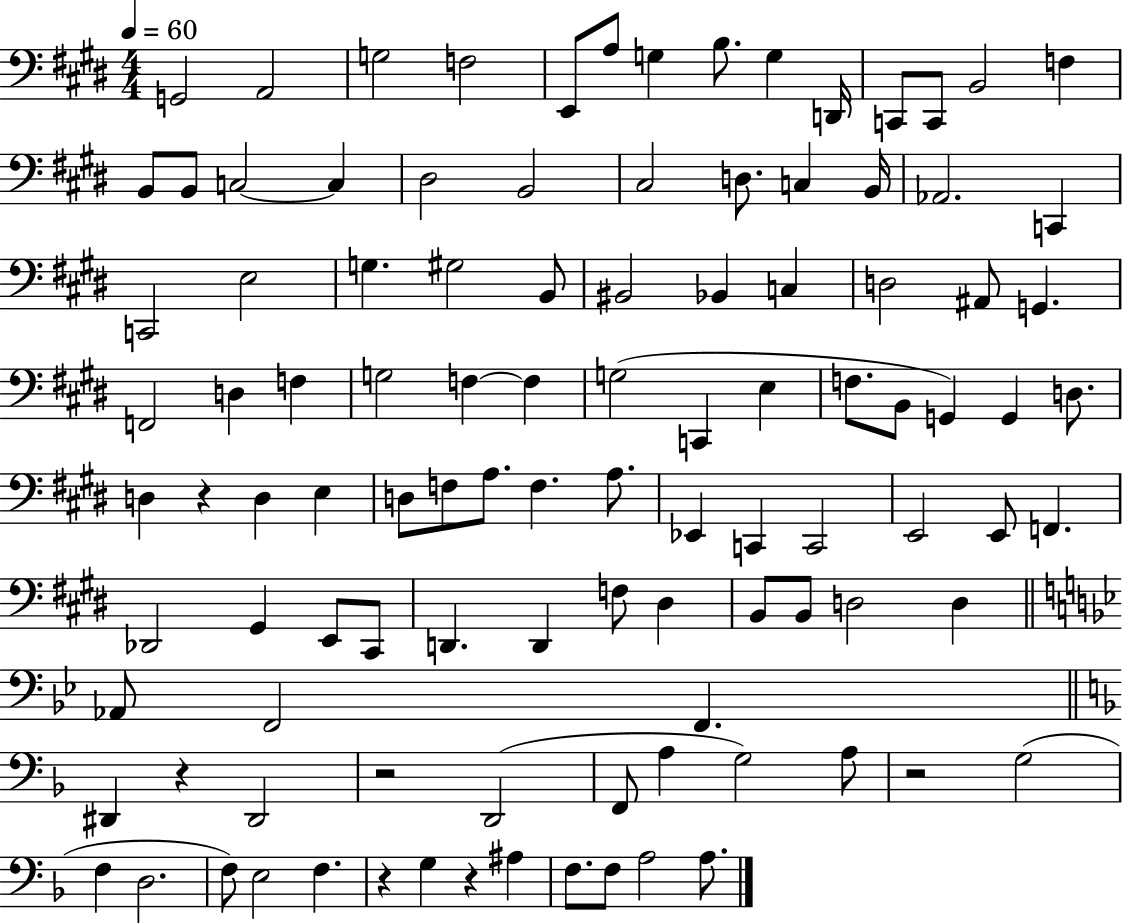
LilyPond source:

{
  \clef bass
  \numericTimeSignature
  \time 4/4
  \key e \major
  \tempo 4 = 60
  g,2 a,2 | g2 f2 | e,8 a8 g4 b8. g4 d,16 | c,8 c,8 b,2 f4 | \break b,8 b,8 c2~ c4 | dis2 b,2 | cis2 d8. c4 b,16 | aes,2. c,4 | \break c,2 e2 | g4. gis2 b,8 | bis,2 bes,4 c4 | d2 ais,8 g,4. | \break f,2 d4 f4 | g2 f4~ f4 | g2( c,4 e4 | f8. b,8 g,4) g,4 d8. | \break d4 r4 d4 e4 | d8 f8 a8. f4. a8. | ees,4 c,4 c,2 | e,2 e,8 f,4. | \break des,2 gis,4 e,8 cis,8 | d,4. d,4 f8 dis4 | b,8 b,8 d2 d4 | \bar "||" \break \key g \minor aes,8 f,2 f,4. | \bar "||" \break \key d \minor dis,4 r4 dis,2 | r2 d,2( | f,8 a4 g2) a8 | r2 g2( | \break f4 d2. | f8) e2 f4. | r4 g4 r4 ais4 | f8. f8 a2 a8. | \break \bar "|."
}